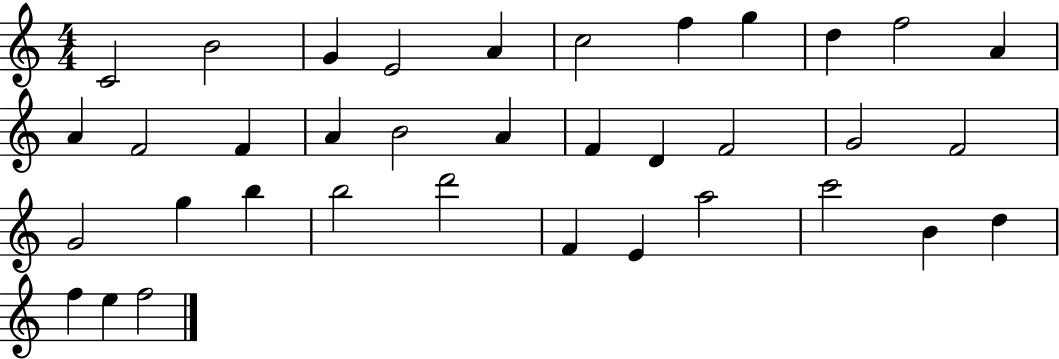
C4/h B4/h G4/q E4/h A4/q C5/h F5/q G5/q D5/q F5/h A4/q A4/q F4/h F4/q A4/q B4/h A4/q F4/q D4/q F4/h G4/h F4/h G4/h G5/q B5/q B5/h D6/h F4/q E4/q A5/h C6/h B4/q D5/q F5/q E5/q F5/h